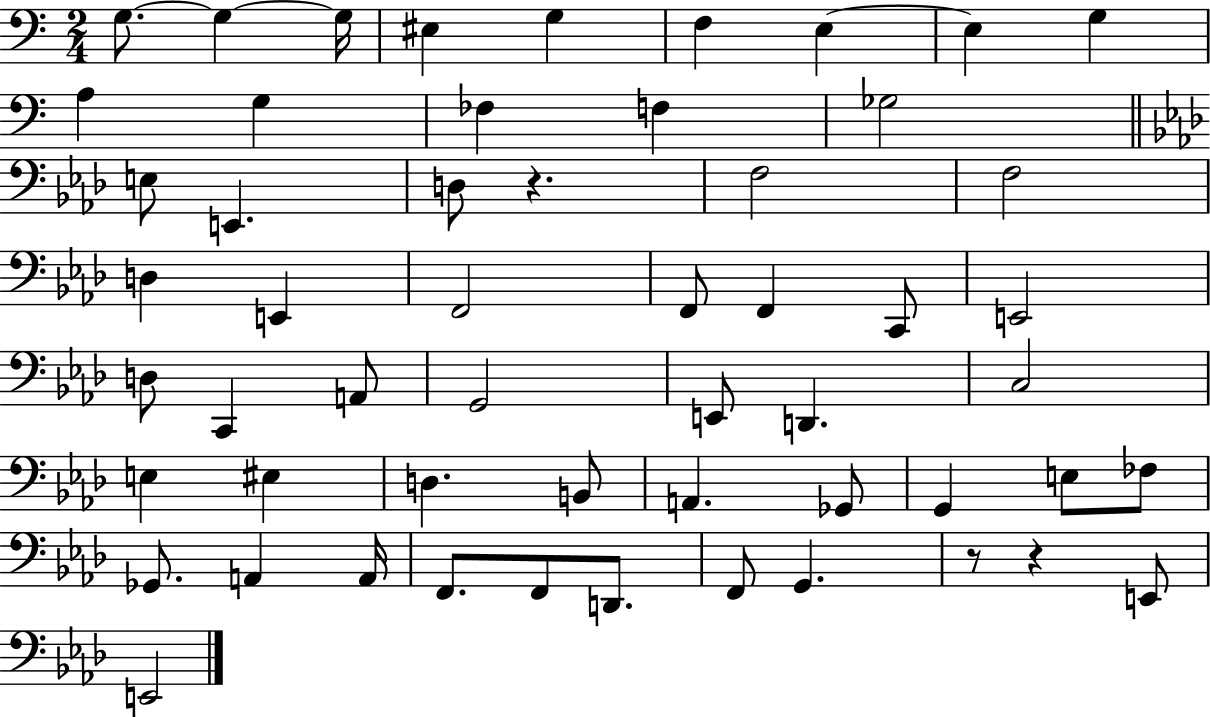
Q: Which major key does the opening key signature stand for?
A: C major